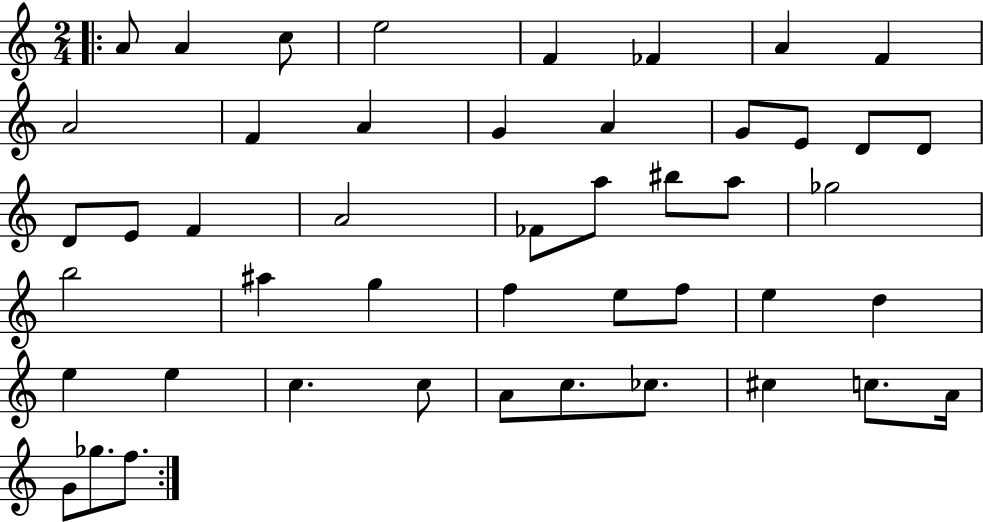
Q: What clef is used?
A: treble